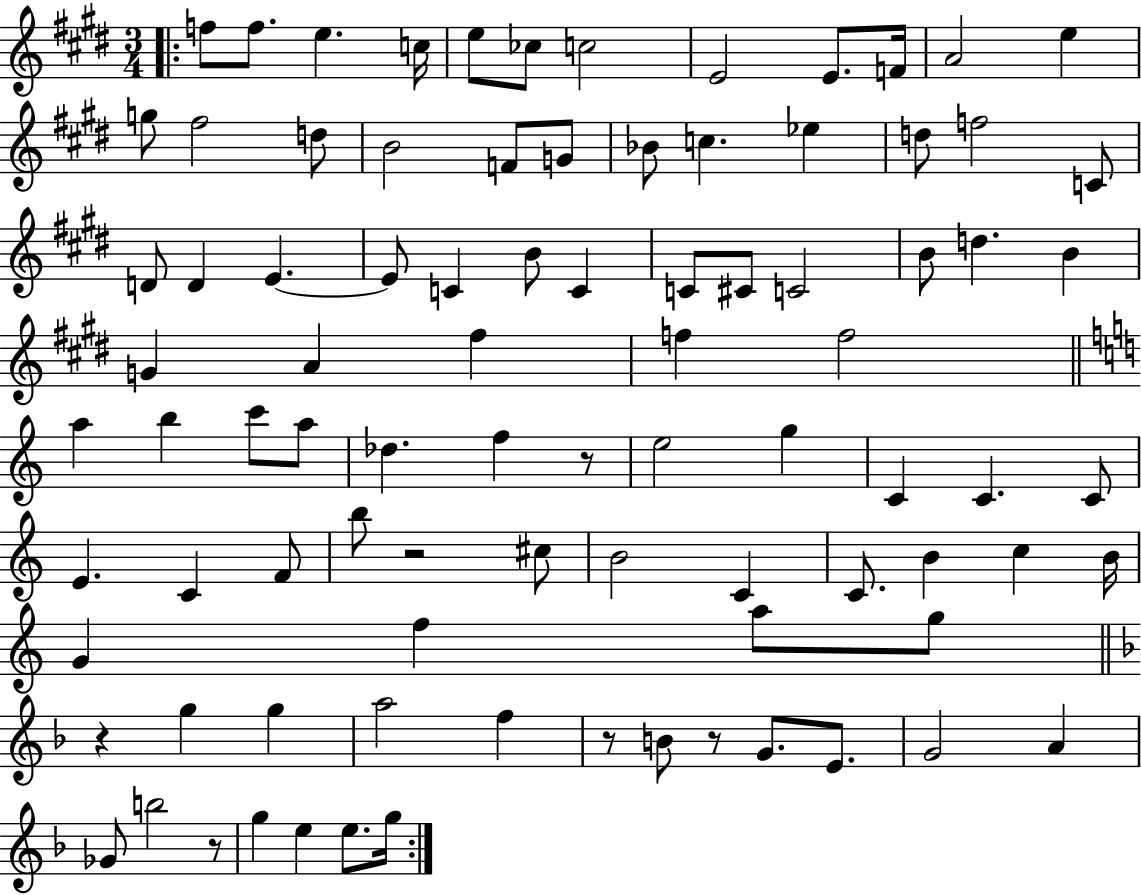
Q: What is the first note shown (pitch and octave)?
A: F5